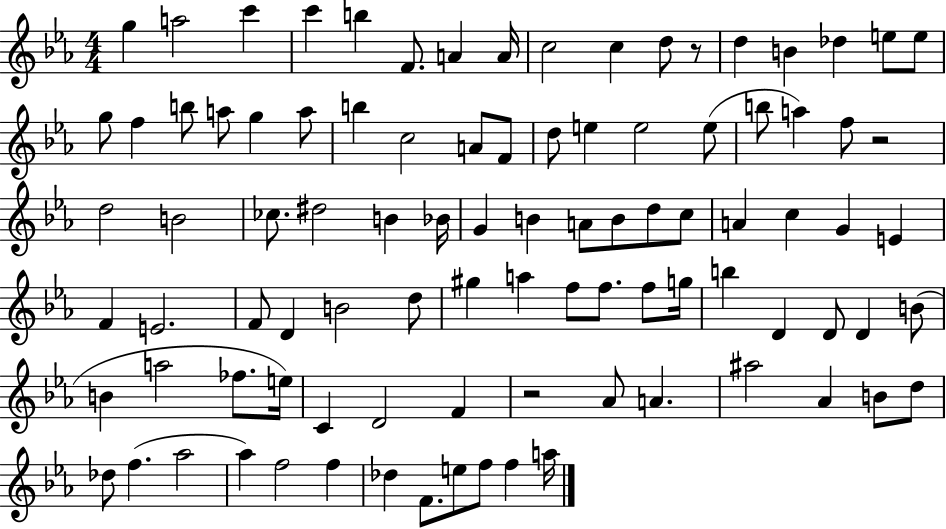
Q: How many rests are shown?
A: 3